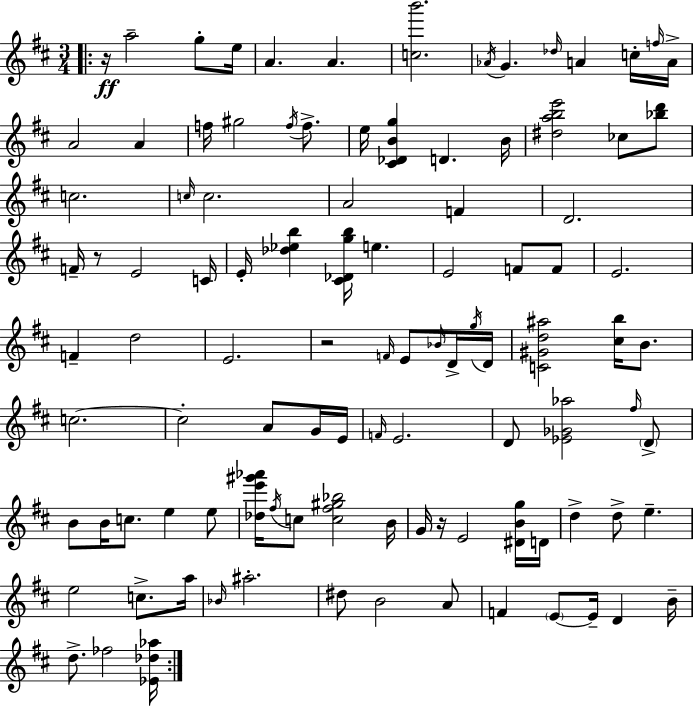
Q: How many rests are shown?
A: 4